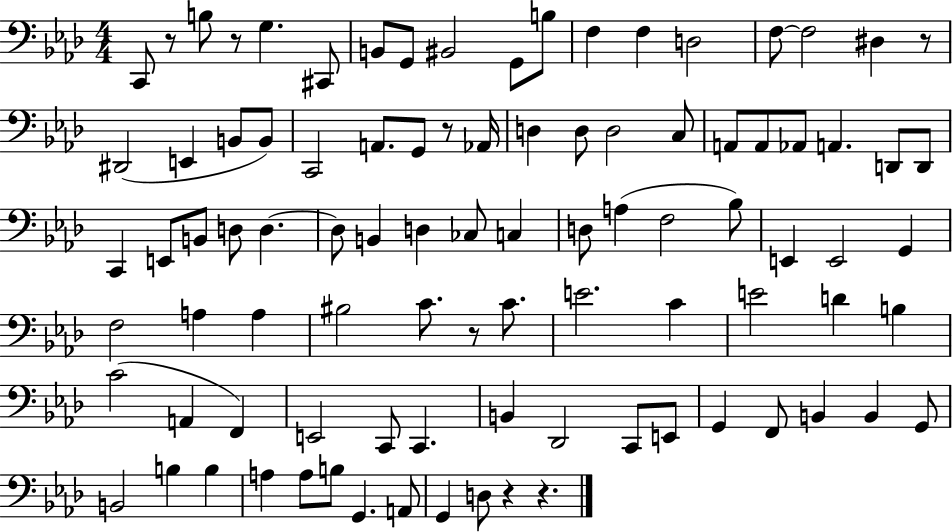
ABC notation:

X:1
T:
M:4/4
L:1/8
K:Ab clef=bass
C,, z =B, z G,3 ^C,, | =B,, G,, ^B,,4 G,, =B, | F,2 F,2 =D,4 | F,- F,4 ^D,2 z |
(^D,,4 =E,,2 =B,, =B,,) | C,,4 =A,,3/2 G,, z _A,,/2 | =D,2 =D, =D,4 C, | =A,, =A,, _A,, =A,,3 =D,, =D,, |
C,,2 =E,, =B,, =D, =D,3- | =D, =B,,2 =D,2 _C, =C,2 | =D, (=A,2 F,4 B,) | =E,,2 =E,,4 G,,2 |
F,4 =A,2 =A,2 | ^B,4 C3/2 z C3/2 | =E6 C2 | =E4 =D2 =B,2 |
(C4 =A,,2 F,,2) | =E,,4 C,, C,,3 | =B,,2 D,,4 C,, =E,, | G,,2 F,, =B,,2 =B,,2 G,, |
=B,,4 =B,2 =B,2 | =A,2 =A, =B, G,,3 =A,, | G,,2 =D, z2 z3 |]